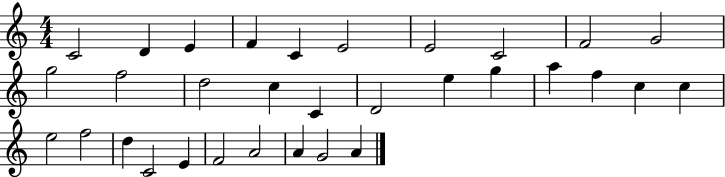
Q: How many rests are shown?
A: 0